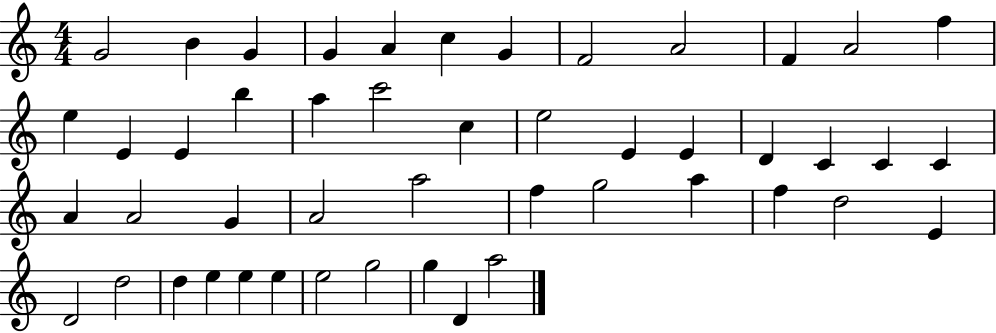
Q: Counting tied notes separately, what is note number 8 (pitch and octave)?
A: F4